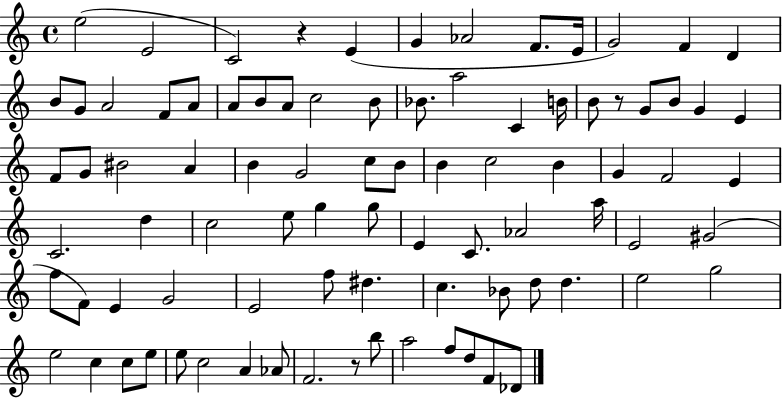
{
  \clef treble
  \time 4/4
  \defaultTimeSignature
  \key c \major
  e''2( e'2 | c'2) r4 e'4( | g'4 aes'2 f'8. e'16 | g'2) f'4 d'4 | \break b'8 g'8 a'2 f'8 a'8 | a'8 b'8 a'8 c''2 b'8 | bes'8. a''2 c'4 b'16 | b'8 r8 g'8 b'8 g'4 e'4 | \break f'8 g'8 bis'2 a'4 | b'4 g'2 c''8 b'8 | b'4 c''2 b'4 | g'4 f'2 e'4 | \break c'2. d''4 | c''2 e''8 g''4 g''8 | e'4 c'8. aes'2 a''16 | e'2 gis'2( | \break f''8 f'8) e'4 g'2 | e'2 f''8 dis''4. | c''4. bes'8 d''8 d''4. | e''2 g''2 | \break e''2 c''4 c''8 e''8 | e''8 c''2 a'4 aes'8 | f'2. r8 b''8 | a''2 f''8 d''8 f'8 des'8 | \break \bar "|."
}